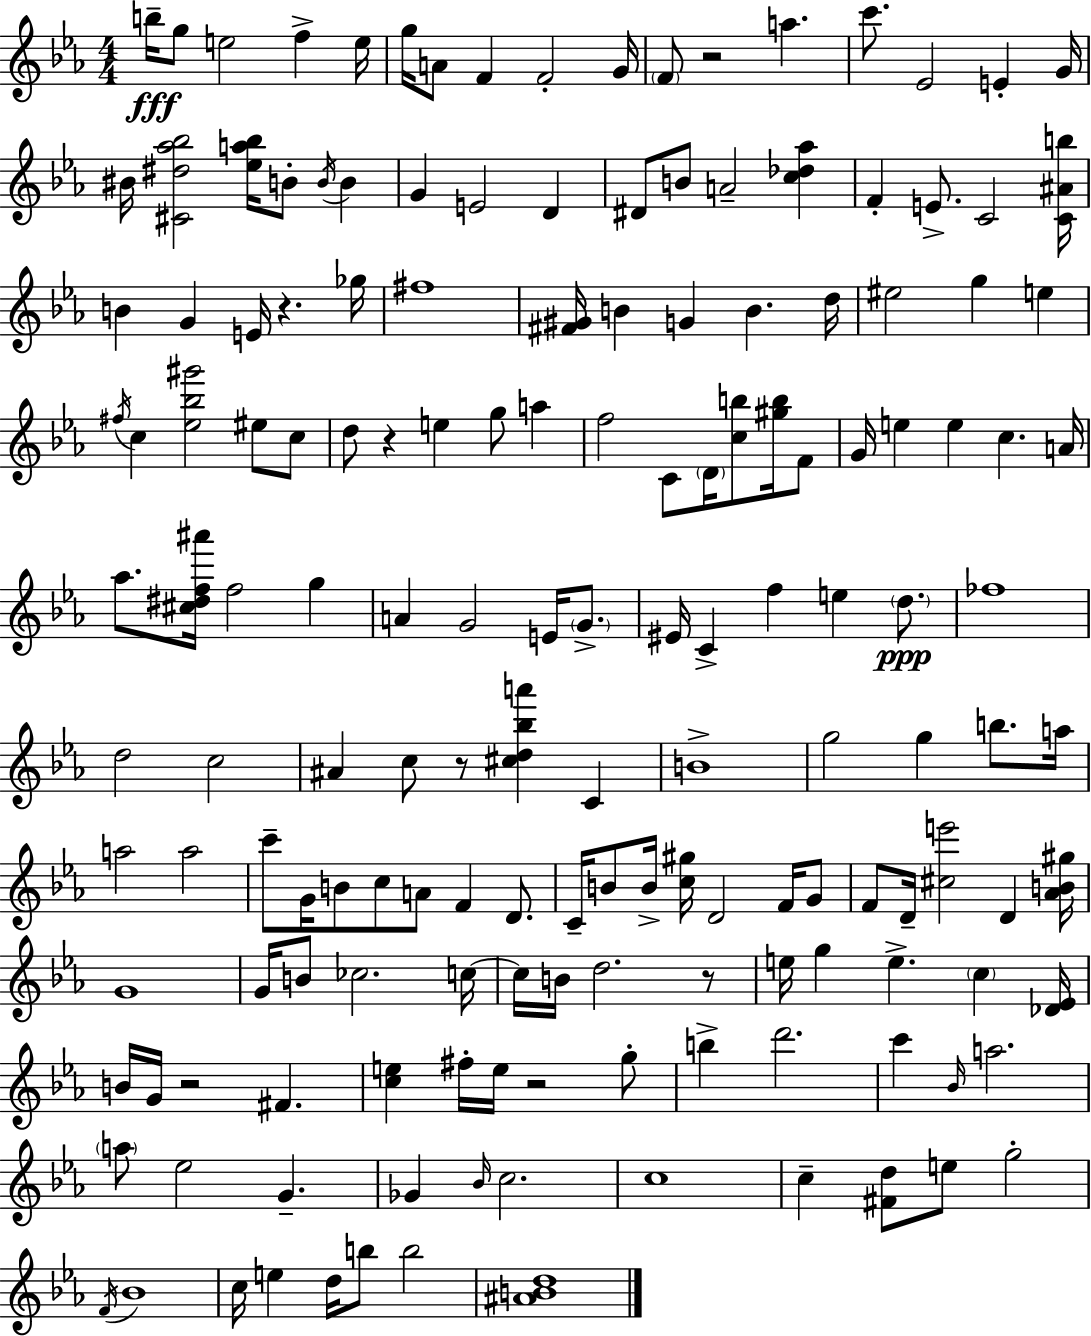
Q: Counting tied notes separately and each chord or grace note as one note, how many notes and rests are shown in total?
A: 163